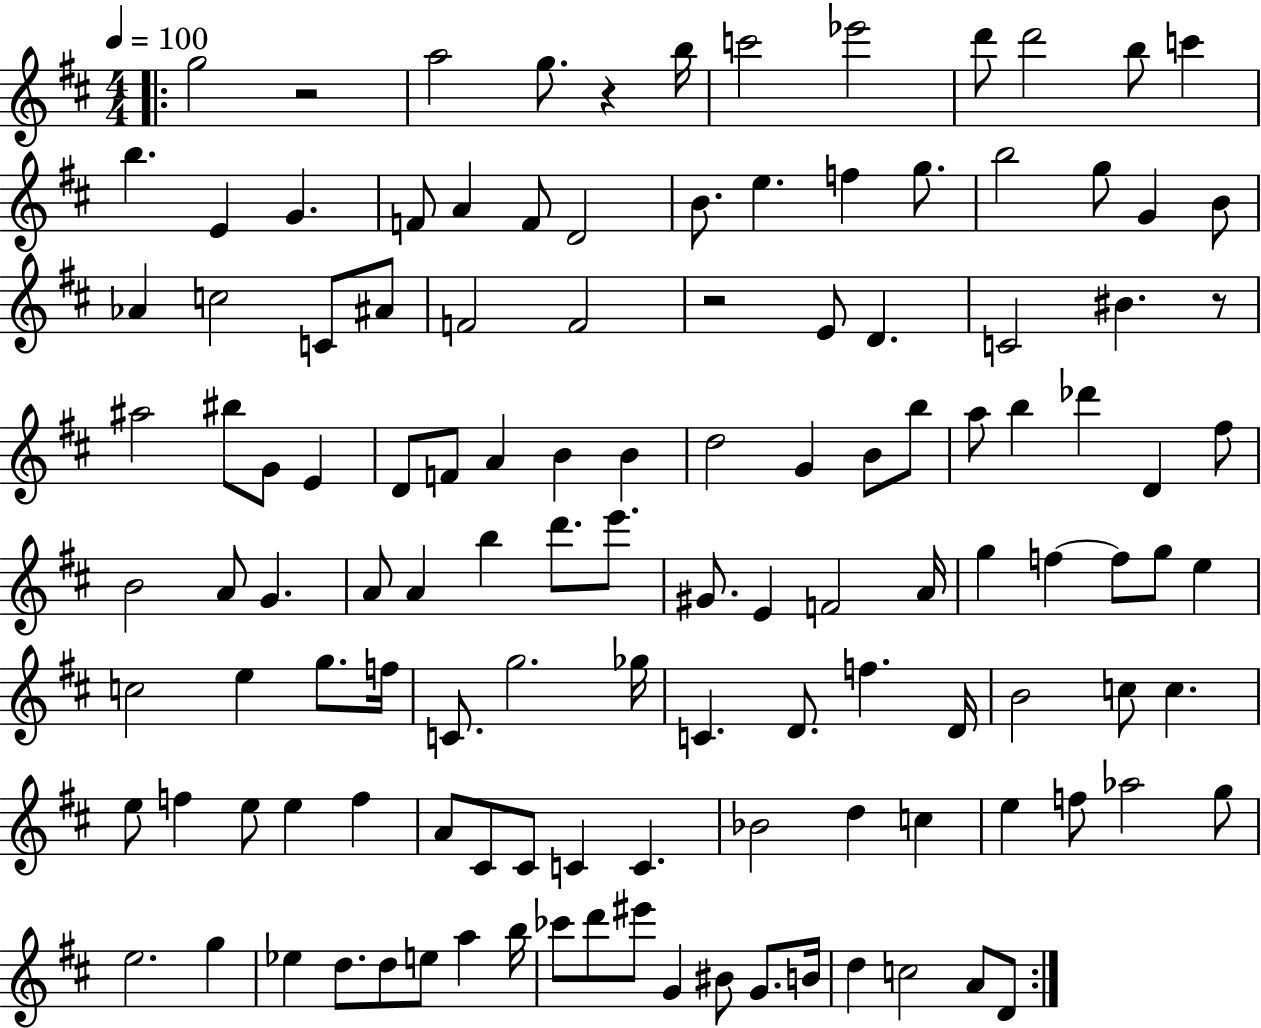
G5/h R/h A5/h G5/e. R/q B5/s C6/h Eb6/h D6/e D6/h B5/e C6/q B5/q. E4/q G4/q. F4/e A4/q F4/e D4/h B4/e. E5/q. F5/q G5/e. B5/h G5/e G4/q B4/e Ab4/q C5/h C4/e A#4/e F4/h F4/h R/h E4/e D4/q. C4/h B#4/q. R/e A#5/h B#5/e G4/e E4/q D4/e F4/e A4/q B4/q B4/q D5/h G4/q B4/e B5/e A5/e B5/q Db6/q D4/q F#5/e B4/h A4/e G4/q. A4/e A4/q B5/q D6/e. E6/e. G#4/e. E4/q F4/h A4/s G5/q F5/q F5/e G5/e E5/q C5/h E5/q G5/e. F5/s C4/e. G5/h. Gb5/s C4/q. D4/e. F5/q. D4/s B4/h C5/e C5/q. E5/e F5/q E5/e E5/q F5/q A4/e C#4/e C#4/e C4/q C4/q. Bb4/h D5/q C5/q E5/q F5/e Ab5/h G5/e E5/h. G5/q Eb5/q D5/e. D5/e E5/e A5/q B5/s Cb6/e D6/e E#6/e G4/q B#4/e G4/e. B4/s D5/q C5/h A4/e D4/e